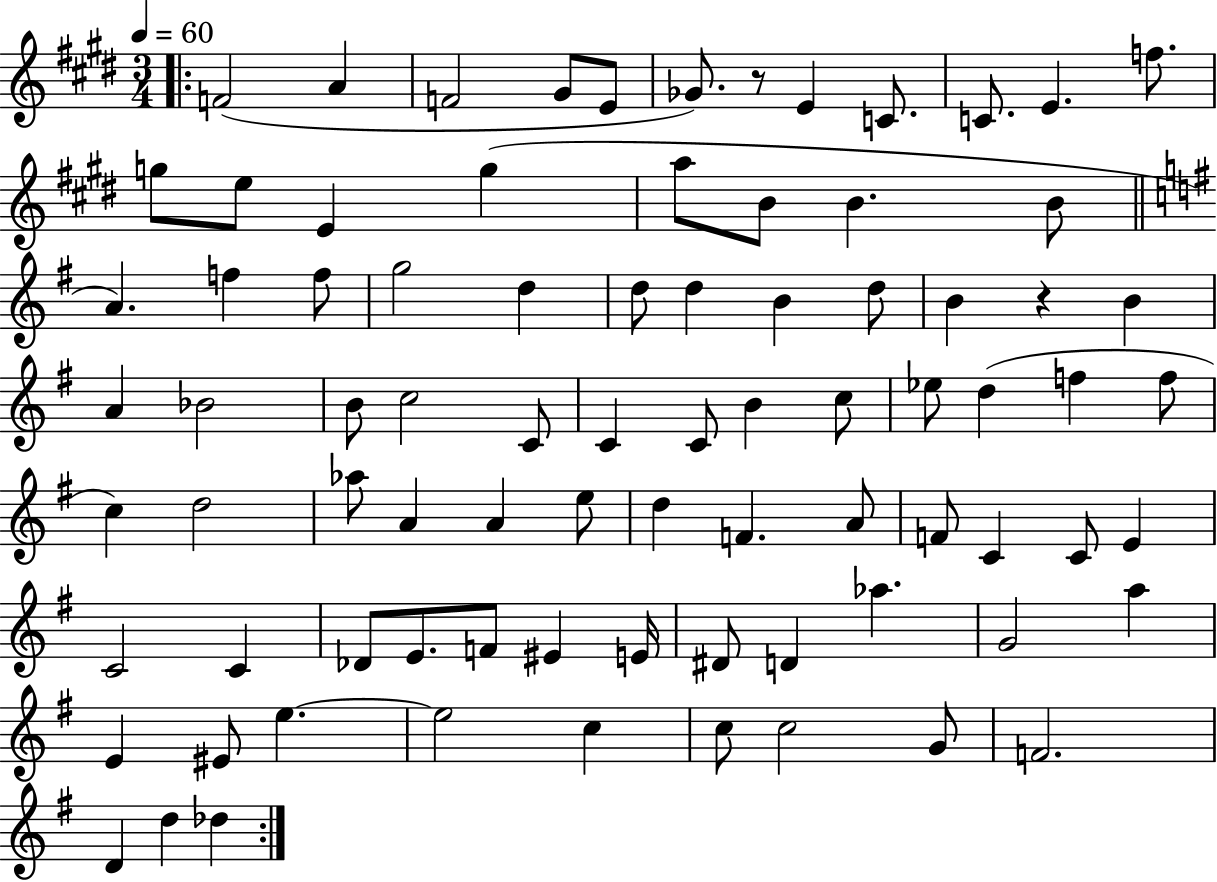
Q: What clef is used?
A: treble